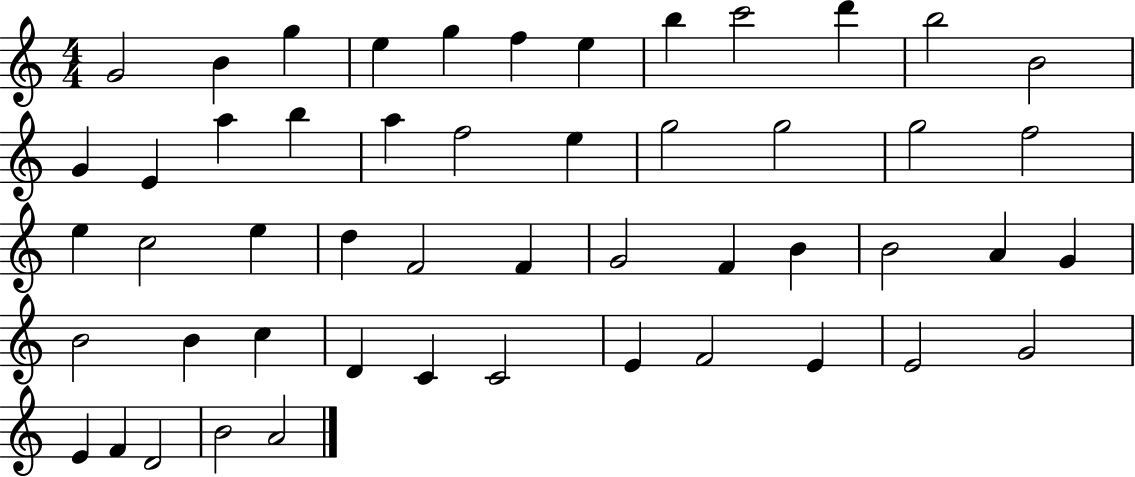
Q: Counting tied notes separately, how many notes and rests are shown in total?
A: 51